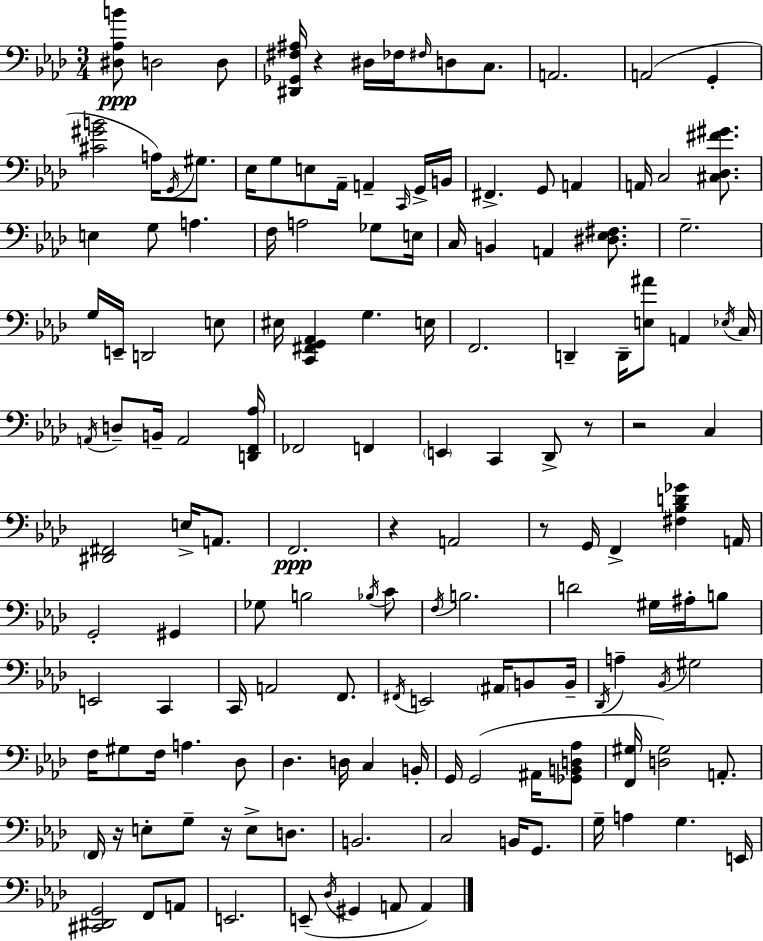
[D#3,Ab3,B4]/e D3/h D3/e [D#2,Gb2,F#3,A#3]/s R/q D#3/s Fb3/s {F#3/s} D3/e C3/e. A2/h. A2/h G2/q [C#4,G#4,B4]/h A3/s {G2/s} G#3/e. Eb3/s G3/e E3/e Ab2/s A2/q {C2/s} G2/s B2/s F#2/q. G2/e A2/q A2/s C3/h [C#3,Db3,F#4,G#4]/e. E3/q G3/e A3/q. F3/s A3/h Gb3/e E3/s C3/s B2/q A2/q [D#3,Eb3,F#3]/e. G3/h. G3/s E2/s D2/h E3/e E#3/s [C2,F#2,G2,Ab2]/q G3/q. E3/s F2/h. D2/q D2/s [E3,A#4]/e A2/q {Eb3/s} C3/s {A2/s} D3/e B2/s A2/h [D2,F2,Ab3]/s Fb2/h F2/q E2/q C2/q Db2/e R/e R/h C3/q [D#2,F#2]/h E3/s A2/e. F2/h. R/q A2/h R/e G2/s F2/q [F#3,Bb3,D4,Gb4]/q A2/s G2/h G#2/q Gb3/e B3/h {Bb3/s} C4/e {F3/s} B3/h. D4/h G#3/s A#3/s B3/e E2/h C2/q C2/s A2/h F2/e. {F#2/s} E2/h A#2/s B2/e B2/s {Db2/s} A3/q {Bb2/s} G#3/h F3/s G#3/e F3/s A3/q. Db3/e Db3/q. D3/s C3/q B2/s G2/s G2/h A#2/s [Gb2,B2,D3,Ab3]/e [F2,G#3]/s [D3,G#3]/h A2/e. F2/s R/s E3/e G3/e R/s E3/e D3/e. B2/h. C3/h B2/s G2/e. G3/s A3/q G3/q. E2/s [C#2,D#2,G2]/h F2/e A2/e E2/h. E2/e {Db3/s} G#2/q A2/e A2/q